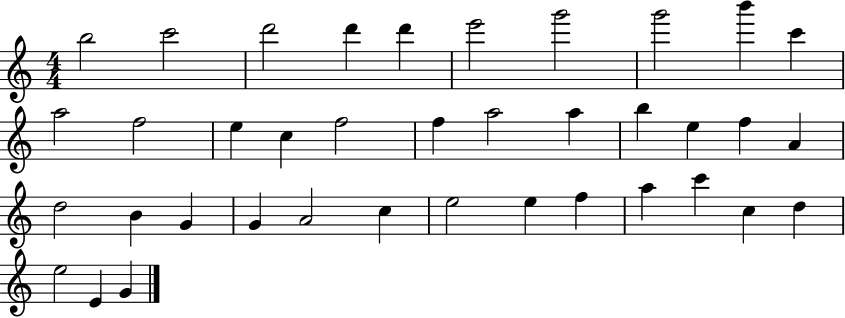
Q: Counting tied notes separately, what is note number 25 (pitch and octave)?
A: G4